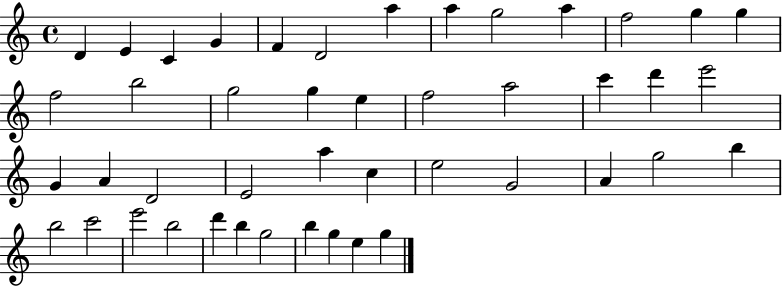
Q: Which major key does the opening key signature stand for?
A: C major